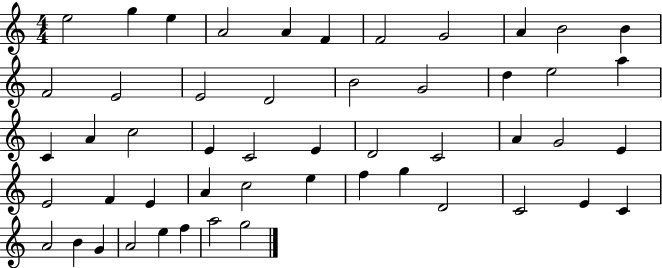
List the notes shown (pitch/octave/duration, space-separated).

E5/h G5/q E5/q A4/h A4/q F4/q F4/h G4/h A4/q B4/h B4/q F4/h E4/h E4/h D4/h B4/h G4/h D5/q E5/h A5/q C4/q A4/q C5/h E4/q C4/h E4/q D4/h C4/h A4/q G4/h E4/q E4/h F4/q E4/q A4/q C5/h E5/q F5/q G5/q D4/h C4/h E4/q C4/q A4/h B4/q G4/q A4/h E5/q F5/q A5/h G5/h